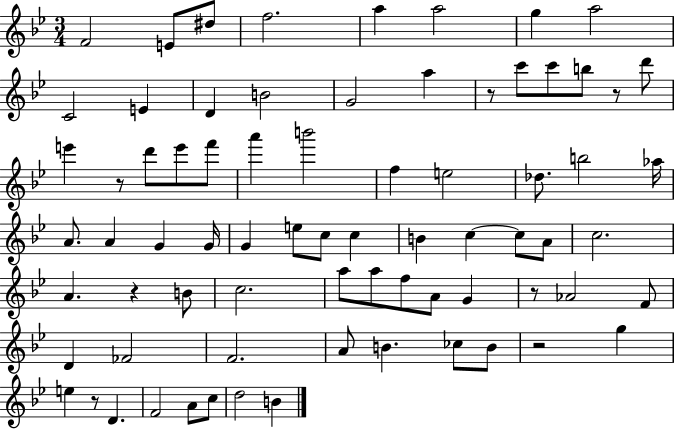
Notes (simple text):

F4/h E4/e D#5/e F5/h. A5/q A5/h G5/q A5/h C4/h E4/q D4/q B4/h G4/h A5/q R/e C6/e C6/e B5/e R/e D6/e E6/q R/e D6/e E6/e F6/e A6/q B6/h F5/q E5/h Db5/e. B5/h Ab5/s A4/e. A4/q G4/q G4/s G4/q E5/e C5/e C5/q B4/q C5/q C5/e A4/e C5/h. A4/q. R/q B4/e C5/h. A5/e A5/e F5/e A4/e G4/q R/e Ab4/h F4/e D4/q Fb4/h F4/h. A4/e B4/q. Cb5/e B4/e R/h G5/q E5/q R/e D4/q. F4/h A4/e C5/e D5/h B4/q